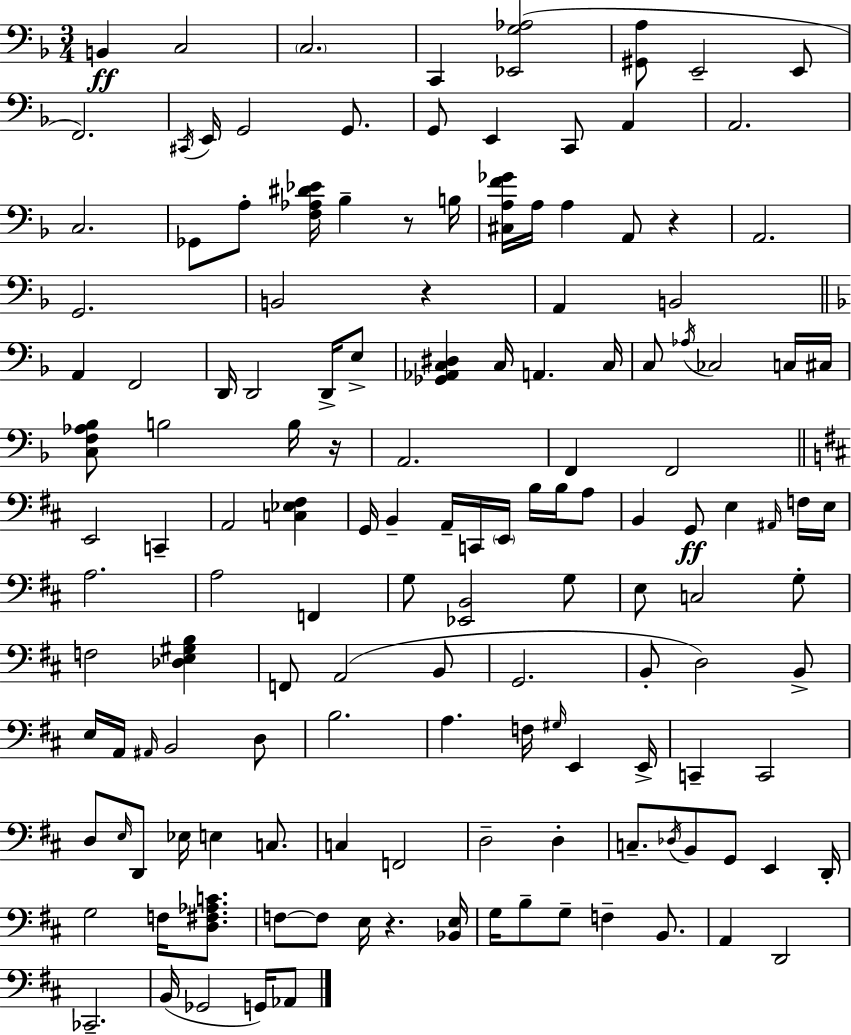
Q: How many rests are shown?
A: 5